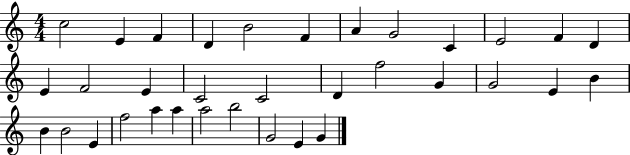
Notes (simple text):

C5/h E4/q F4/q D4/q B4/h F4/q A4/q G4/h C4/q E4/h F4/q D4/q E4/q F4/h E4/q C4/h C4/h D4/q F5/h G4/q G4/h E4/q B4/q B4/q B4/h E4/q F5/h A5/q A5/q A5/h B5/h G4/h E4/q G4/q